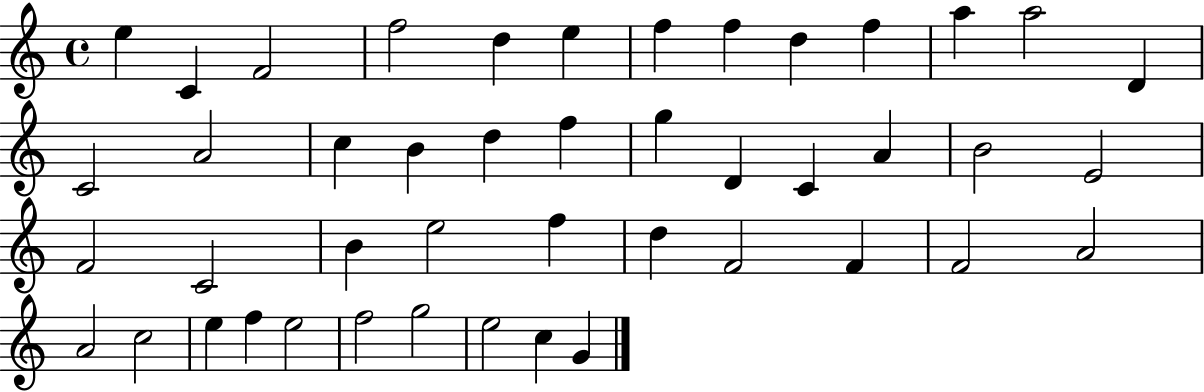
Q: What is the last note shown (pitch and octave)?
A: G4